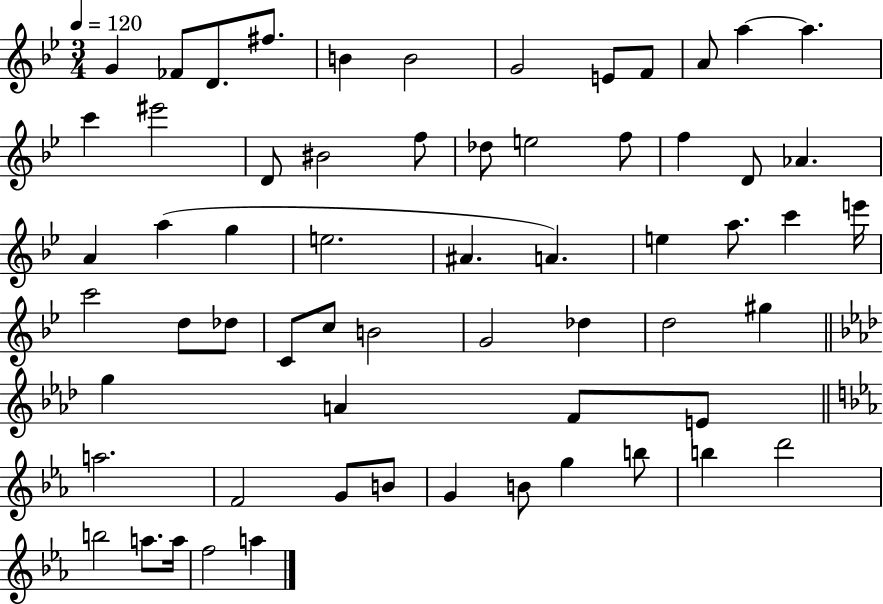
X:1
T:
M:3/4
L:1/8
Q:1/4=120
K:Bb
G2 _F D3/2 ^f3/2 | =B2 =B4 | G4 =E F | A a2- a3 |
c'2 ^e'4 | D ^B4 f | _d =e4 f | f2 D _A3 |
A2 (a2 g2 | =e6 | ^A3 =A3) | =e2 a3/2 c'2 =e'/2 |
c'4 d _d | C c =B4 | G4 _d2 | d4 ^g2 ||
K:Ab
g2 =A2 F =E ||
K:Eb
=a6 | F4 G =B | G2 =B g2 =b | =b2 d'4 |
=b4 =a3/2 =a/2 | f4 =a2 |]